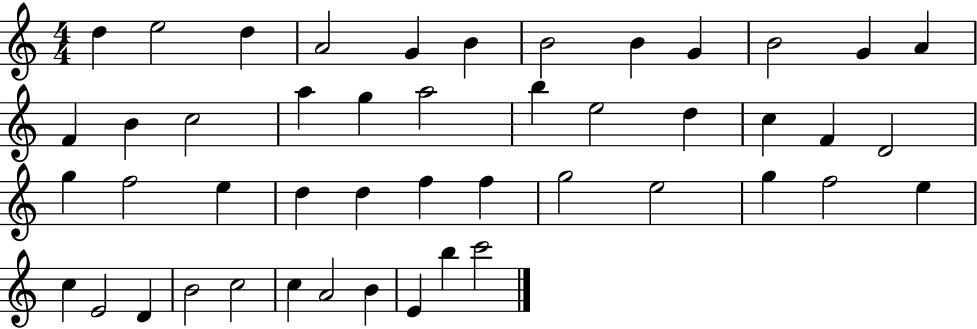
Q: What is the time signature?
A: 4/4